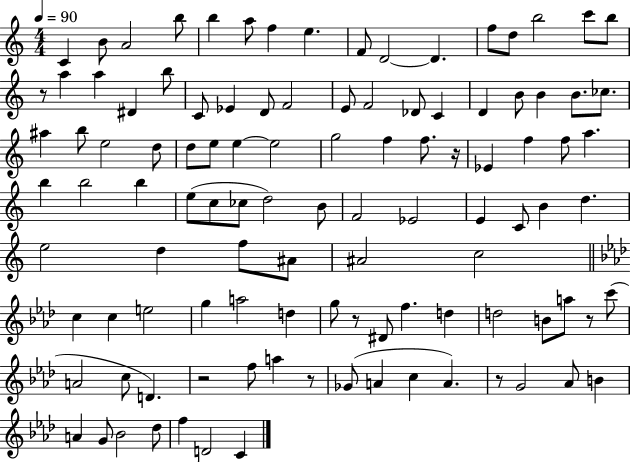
C4/q B4/e A4/h B5/e B5/q A5/e F5/q E5/q. F4/e D4/h D4/q. F5/e D5/e B5/h C6/e B5/e R/e A5/q A5/q D#4/q B5/e C4/e Eb4/q D4/e F4/h E4/e F4/h Db4/e C4/q D4/q B4/e B4/q B4/e. Cb5/e. A#5/q B5/e E5/h D5/e D5/e E5/e E5/q E5/h G5/h F5/q F5/e. R/s Eb4/q F5/q F5/e A5/q. B5/q B5/h B5/q E5/e C5/e Cb5/e D5/h B4/e F4/h Eb4/h E4/q C4/e B4/q D5/q. E5/h D5/q F5/e A#4/e A#4/h C5/h C5/q C5/q E5/h G5/q A5/h D5/q G5/e R/e D#4/e F5/q. D5/q D5/h B4/e A5/e R/e C6/e A4/h C5/e D4/q. R/h F5/e A5/q R/e Gb4/e A4/q C5/q A4/q. R/e G4/h Ab4/e B4/q A4/q G4/e Bb4/h Db5/e F5/q D4/h C4/q